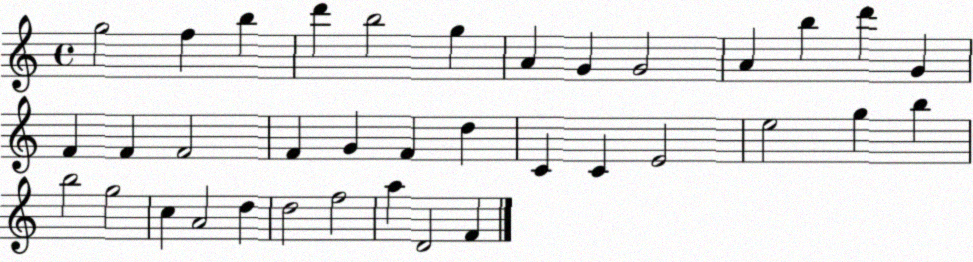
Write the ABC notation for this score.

X:1
T:
M:C
L:1/8
K:C
g4 f2 b2 | d'2 b4 g2 | A2 G2 G4 | A2 b2 d'2 G2 |
F2 F2 F4 | F2 G2 F2 d2 | C2 C2 E4 | e4 g2 b2 |
b4 g4 | c2 A4 d2 | d4 f4 | a2 D4 F2 |]